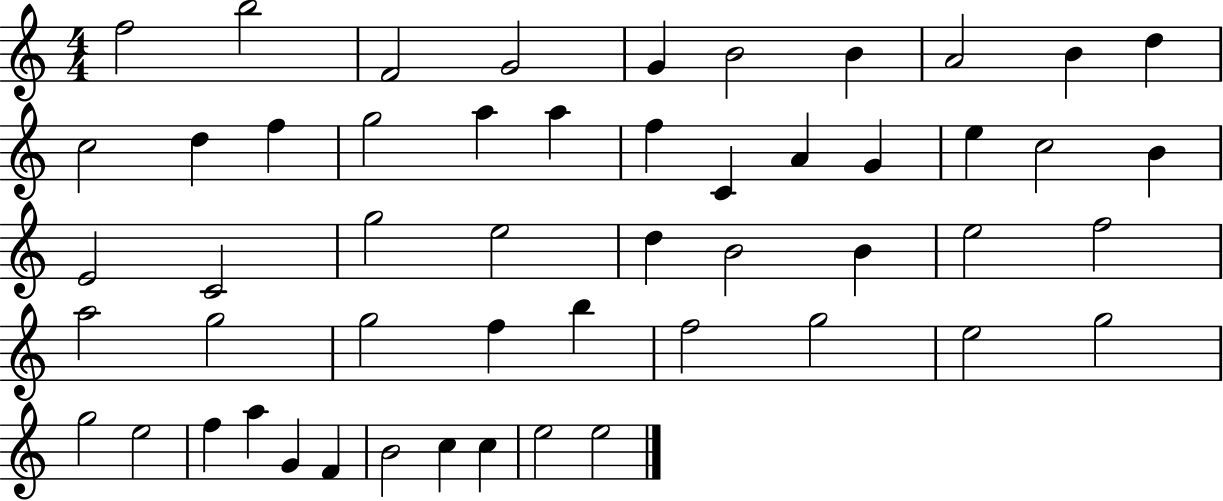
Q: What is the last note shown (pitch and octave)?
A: E5